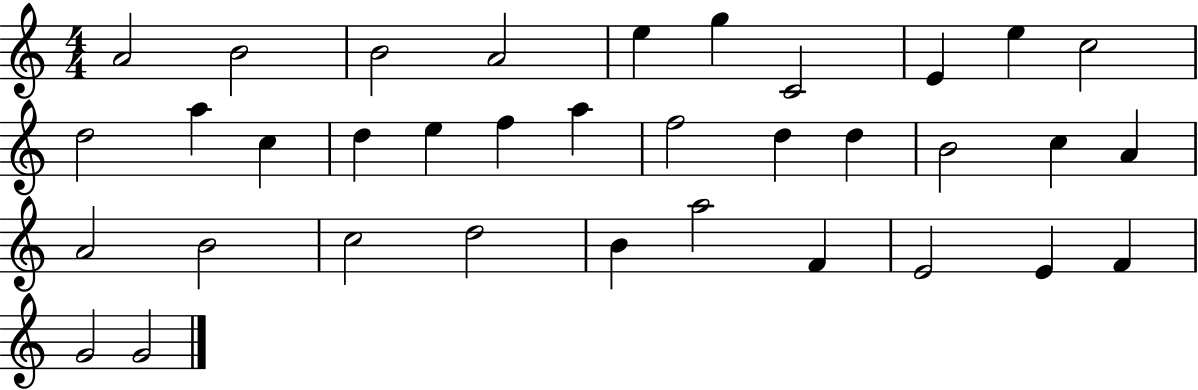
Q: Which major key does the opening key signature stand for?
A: C major